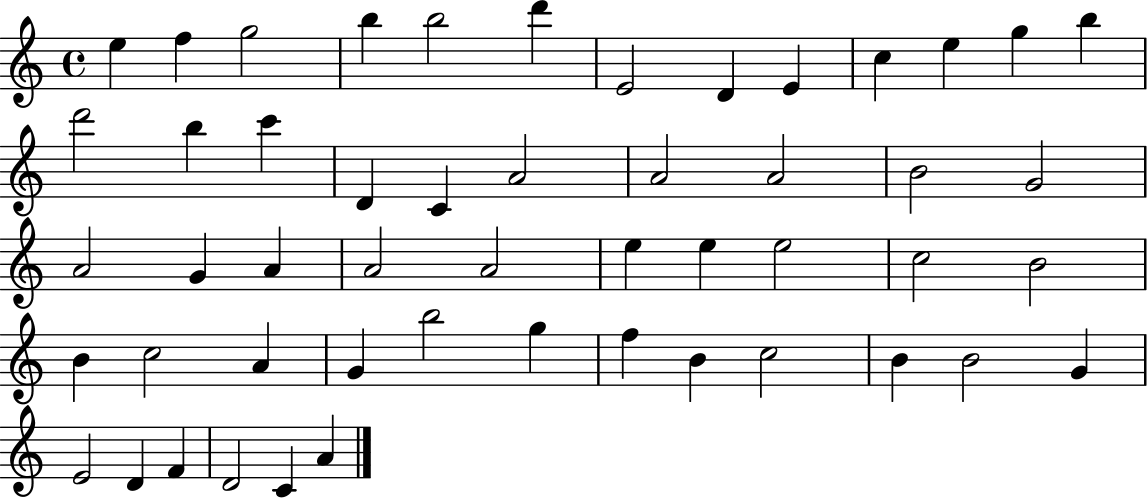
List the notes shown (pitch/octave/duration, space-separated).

E5/q F5/q G5/h B5/q B5/h D6/q E4/h D4/q E4/q C5/q E5/q G5/q B5/q D6/h B5/q C6/q D4/q C4/q A4/h A4/h A4/h B4/h G4/h A4/h G4/q A4/q A4/h A4/h E5/q E5/q E5/h C5/h B4/h B4/q C5/h A4/q G4/q B5/h G5/q F5/q B4/q C5/h B4/q B4/h G4/q E4/h D4/q F4/q D4/h C4/q A4/q